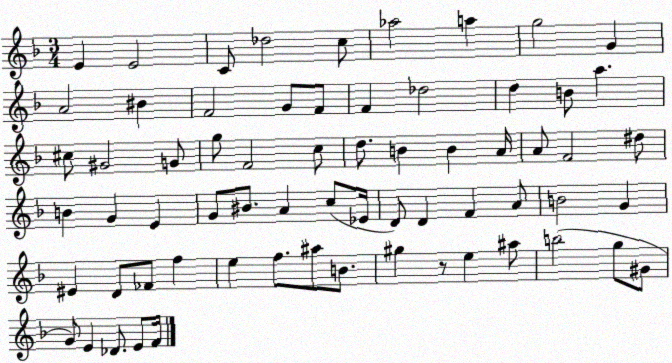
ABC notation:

X:1
T:
M:3/4
L:1/8
K:F
E2 E4 | C _d4 c | _a4 =a2 | g4 G2 |
A4 ^B2 | F4 G F | F2 _d4 | d2 =B a3 |
^c ^G4 =G | g F4 c | d3/2 =B2 =B2 A/2 | A F4 ^d |
=B2 G2 E2 | G ^B3/2 A2 (c _E/2 | D) D2 F2 A | =B4 G2 |
^E2 D _F =f2 | e2 f3/2 ^a =B3/2 | ^g2 z e2 ^a | (=b4 g ^G |
G) E2 _D3/2 E F/2 |]